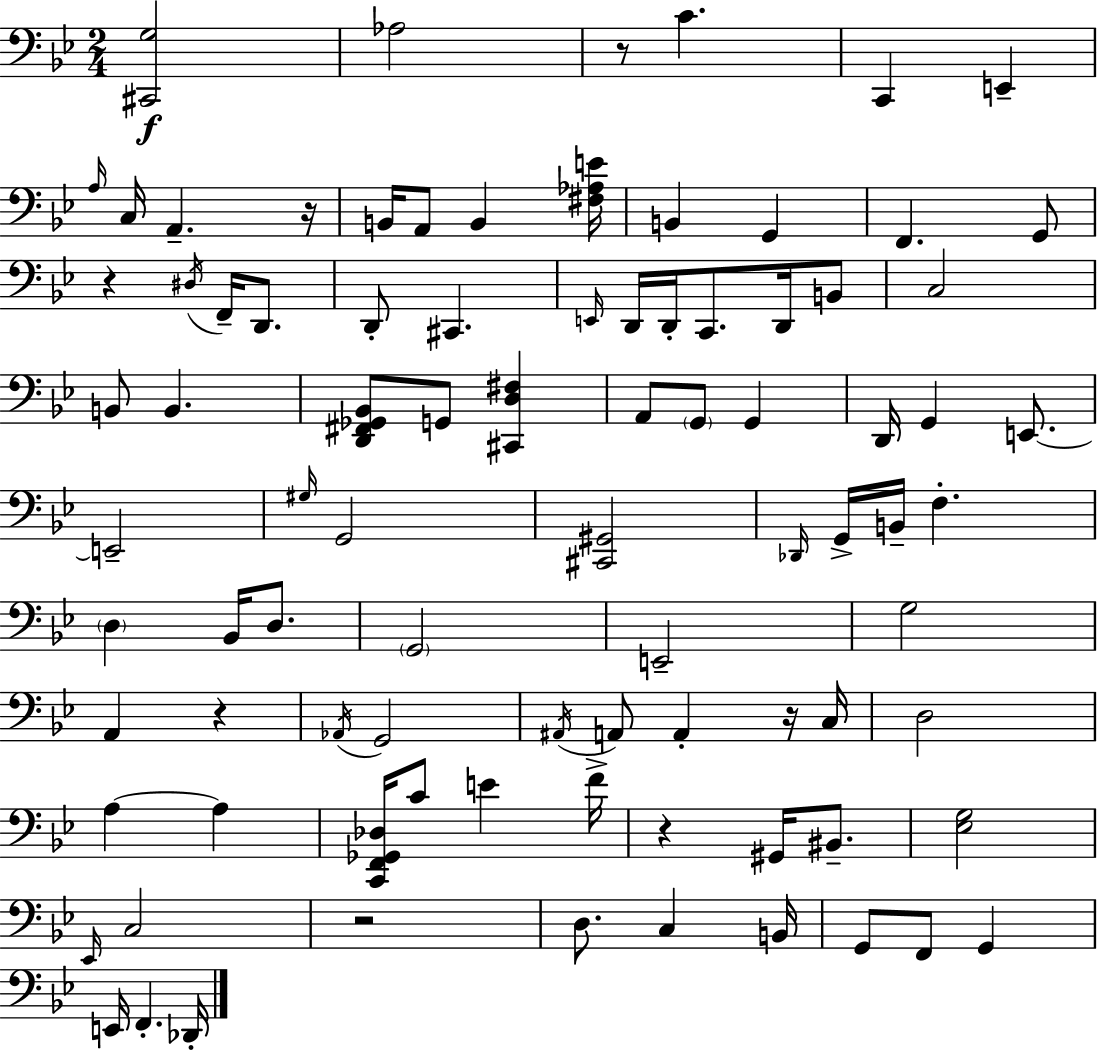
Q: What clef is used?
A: bass